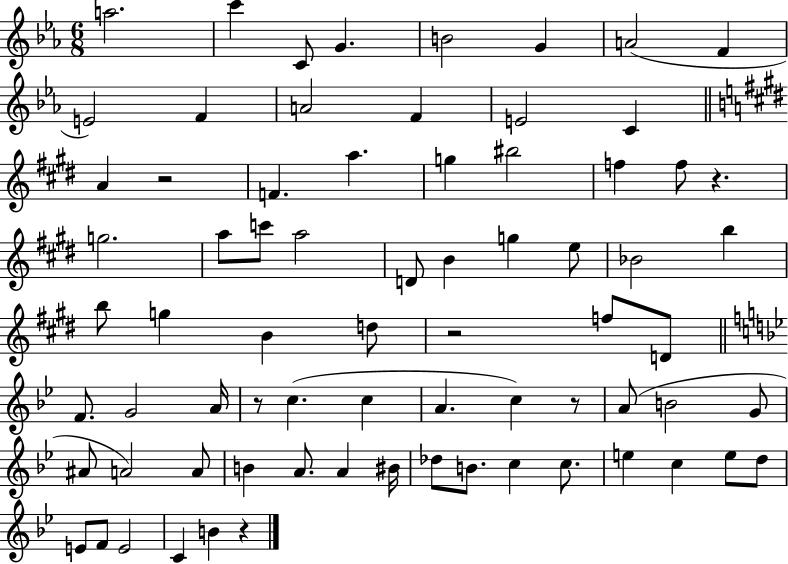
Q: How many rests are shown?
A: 6